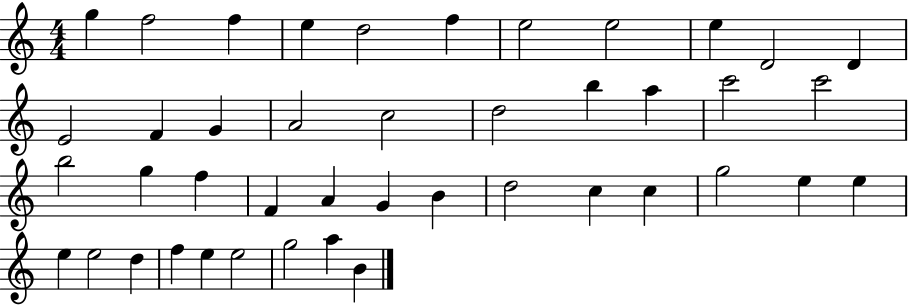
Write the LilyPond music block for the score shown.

{
  \clef treble
  \numericTimeSignature
  \time 4/4
  \key c \major
  g''4 f''2 f''4 | e''4 d''2 f''4 | e''2 e''2 | e''4 d'2 d'4 | \break e'2 f'4 g'4 | a'2 c''2 | d''2 b''4 a''4 | c'''2 c'''2 | \break b''2 g''4 f''4 | f'4 a'4 g'4 b'4 | d''2 c''4 c''4 | g''2 e''4 e''4 | \break e''4 e''2 d''4 | f''4 e''4 e''2 | g''2 a''4 b'4 | \bar "|."
}